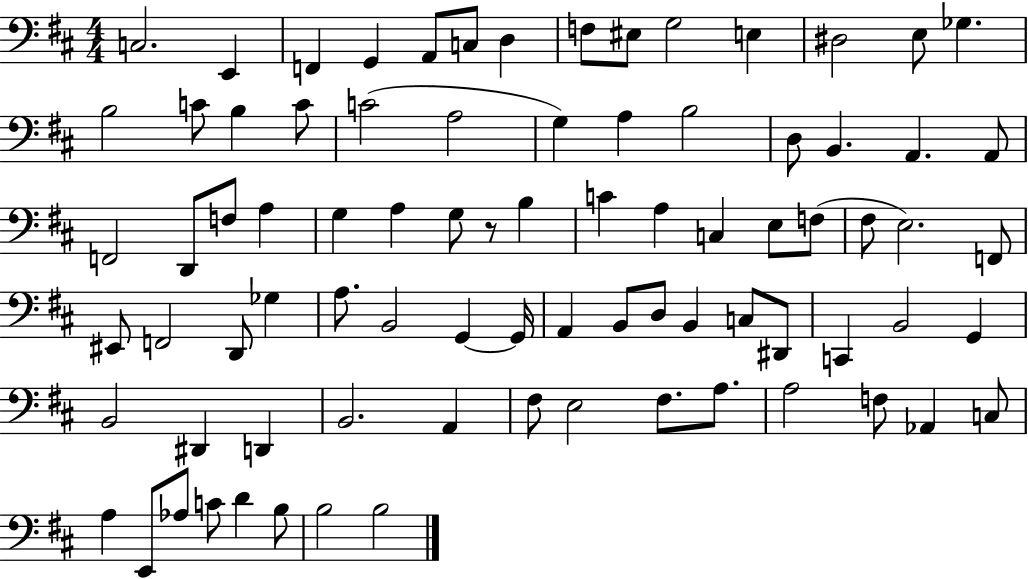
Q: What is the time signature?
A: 4/4